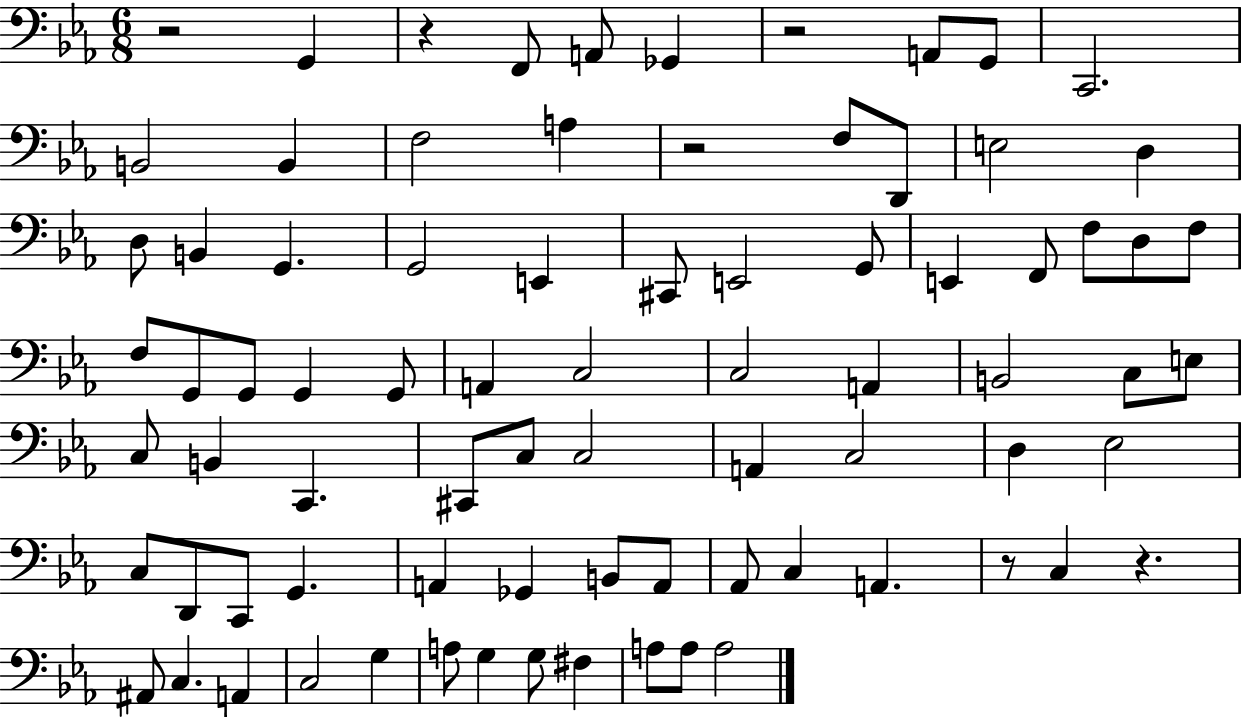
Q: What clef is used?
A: bass